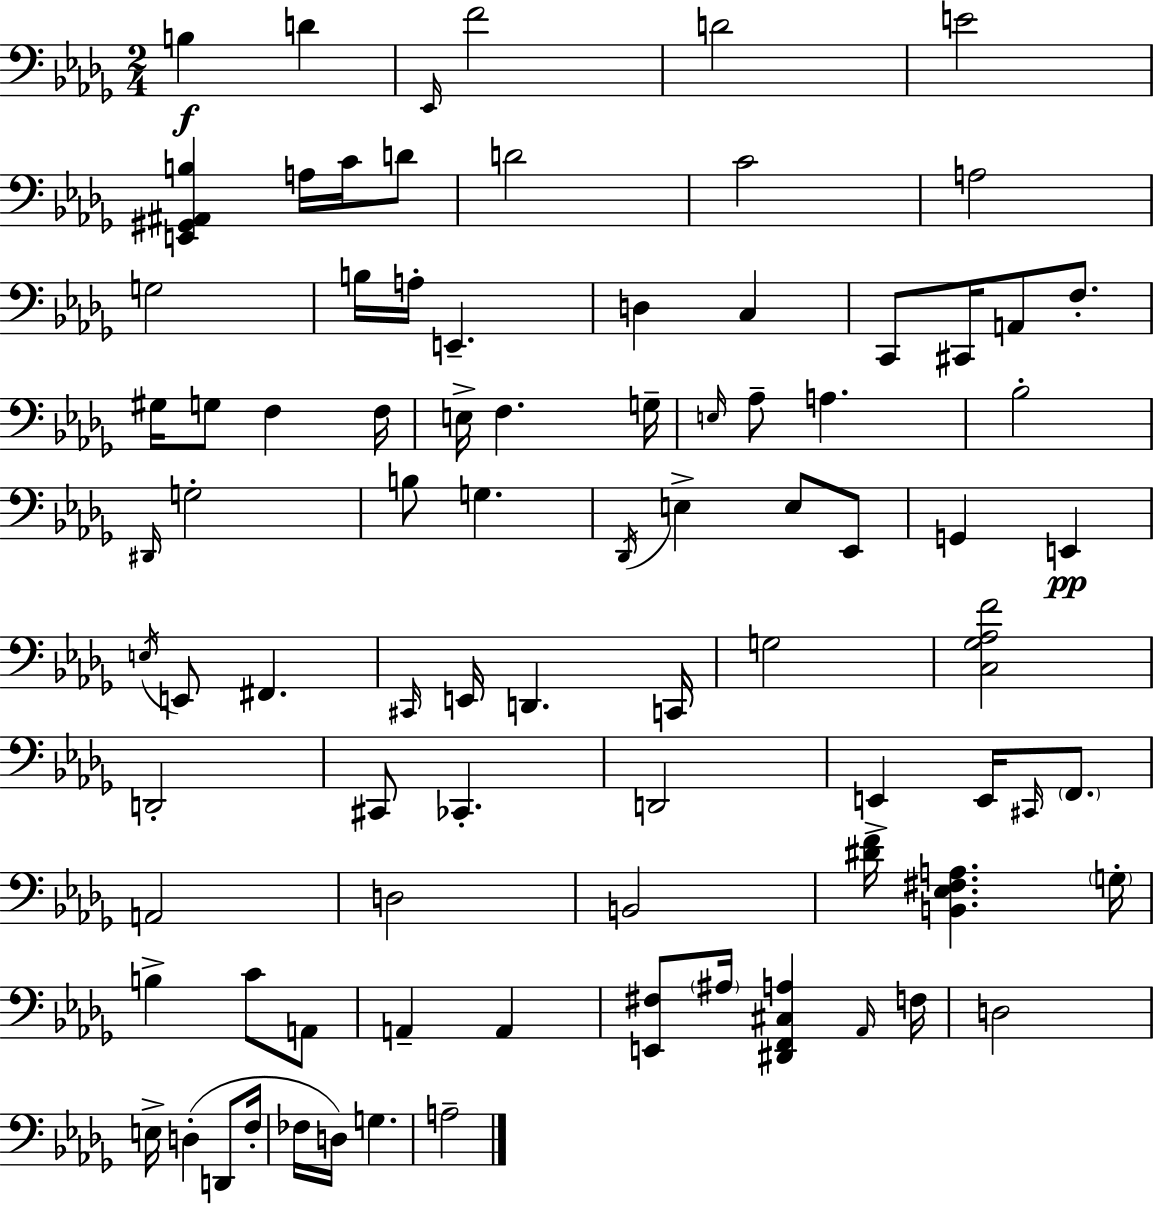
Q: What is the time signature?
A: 2/4